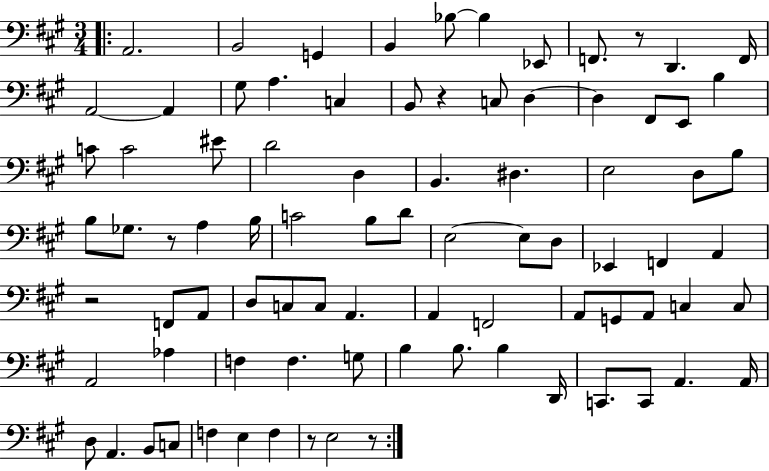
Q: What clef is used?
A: bass